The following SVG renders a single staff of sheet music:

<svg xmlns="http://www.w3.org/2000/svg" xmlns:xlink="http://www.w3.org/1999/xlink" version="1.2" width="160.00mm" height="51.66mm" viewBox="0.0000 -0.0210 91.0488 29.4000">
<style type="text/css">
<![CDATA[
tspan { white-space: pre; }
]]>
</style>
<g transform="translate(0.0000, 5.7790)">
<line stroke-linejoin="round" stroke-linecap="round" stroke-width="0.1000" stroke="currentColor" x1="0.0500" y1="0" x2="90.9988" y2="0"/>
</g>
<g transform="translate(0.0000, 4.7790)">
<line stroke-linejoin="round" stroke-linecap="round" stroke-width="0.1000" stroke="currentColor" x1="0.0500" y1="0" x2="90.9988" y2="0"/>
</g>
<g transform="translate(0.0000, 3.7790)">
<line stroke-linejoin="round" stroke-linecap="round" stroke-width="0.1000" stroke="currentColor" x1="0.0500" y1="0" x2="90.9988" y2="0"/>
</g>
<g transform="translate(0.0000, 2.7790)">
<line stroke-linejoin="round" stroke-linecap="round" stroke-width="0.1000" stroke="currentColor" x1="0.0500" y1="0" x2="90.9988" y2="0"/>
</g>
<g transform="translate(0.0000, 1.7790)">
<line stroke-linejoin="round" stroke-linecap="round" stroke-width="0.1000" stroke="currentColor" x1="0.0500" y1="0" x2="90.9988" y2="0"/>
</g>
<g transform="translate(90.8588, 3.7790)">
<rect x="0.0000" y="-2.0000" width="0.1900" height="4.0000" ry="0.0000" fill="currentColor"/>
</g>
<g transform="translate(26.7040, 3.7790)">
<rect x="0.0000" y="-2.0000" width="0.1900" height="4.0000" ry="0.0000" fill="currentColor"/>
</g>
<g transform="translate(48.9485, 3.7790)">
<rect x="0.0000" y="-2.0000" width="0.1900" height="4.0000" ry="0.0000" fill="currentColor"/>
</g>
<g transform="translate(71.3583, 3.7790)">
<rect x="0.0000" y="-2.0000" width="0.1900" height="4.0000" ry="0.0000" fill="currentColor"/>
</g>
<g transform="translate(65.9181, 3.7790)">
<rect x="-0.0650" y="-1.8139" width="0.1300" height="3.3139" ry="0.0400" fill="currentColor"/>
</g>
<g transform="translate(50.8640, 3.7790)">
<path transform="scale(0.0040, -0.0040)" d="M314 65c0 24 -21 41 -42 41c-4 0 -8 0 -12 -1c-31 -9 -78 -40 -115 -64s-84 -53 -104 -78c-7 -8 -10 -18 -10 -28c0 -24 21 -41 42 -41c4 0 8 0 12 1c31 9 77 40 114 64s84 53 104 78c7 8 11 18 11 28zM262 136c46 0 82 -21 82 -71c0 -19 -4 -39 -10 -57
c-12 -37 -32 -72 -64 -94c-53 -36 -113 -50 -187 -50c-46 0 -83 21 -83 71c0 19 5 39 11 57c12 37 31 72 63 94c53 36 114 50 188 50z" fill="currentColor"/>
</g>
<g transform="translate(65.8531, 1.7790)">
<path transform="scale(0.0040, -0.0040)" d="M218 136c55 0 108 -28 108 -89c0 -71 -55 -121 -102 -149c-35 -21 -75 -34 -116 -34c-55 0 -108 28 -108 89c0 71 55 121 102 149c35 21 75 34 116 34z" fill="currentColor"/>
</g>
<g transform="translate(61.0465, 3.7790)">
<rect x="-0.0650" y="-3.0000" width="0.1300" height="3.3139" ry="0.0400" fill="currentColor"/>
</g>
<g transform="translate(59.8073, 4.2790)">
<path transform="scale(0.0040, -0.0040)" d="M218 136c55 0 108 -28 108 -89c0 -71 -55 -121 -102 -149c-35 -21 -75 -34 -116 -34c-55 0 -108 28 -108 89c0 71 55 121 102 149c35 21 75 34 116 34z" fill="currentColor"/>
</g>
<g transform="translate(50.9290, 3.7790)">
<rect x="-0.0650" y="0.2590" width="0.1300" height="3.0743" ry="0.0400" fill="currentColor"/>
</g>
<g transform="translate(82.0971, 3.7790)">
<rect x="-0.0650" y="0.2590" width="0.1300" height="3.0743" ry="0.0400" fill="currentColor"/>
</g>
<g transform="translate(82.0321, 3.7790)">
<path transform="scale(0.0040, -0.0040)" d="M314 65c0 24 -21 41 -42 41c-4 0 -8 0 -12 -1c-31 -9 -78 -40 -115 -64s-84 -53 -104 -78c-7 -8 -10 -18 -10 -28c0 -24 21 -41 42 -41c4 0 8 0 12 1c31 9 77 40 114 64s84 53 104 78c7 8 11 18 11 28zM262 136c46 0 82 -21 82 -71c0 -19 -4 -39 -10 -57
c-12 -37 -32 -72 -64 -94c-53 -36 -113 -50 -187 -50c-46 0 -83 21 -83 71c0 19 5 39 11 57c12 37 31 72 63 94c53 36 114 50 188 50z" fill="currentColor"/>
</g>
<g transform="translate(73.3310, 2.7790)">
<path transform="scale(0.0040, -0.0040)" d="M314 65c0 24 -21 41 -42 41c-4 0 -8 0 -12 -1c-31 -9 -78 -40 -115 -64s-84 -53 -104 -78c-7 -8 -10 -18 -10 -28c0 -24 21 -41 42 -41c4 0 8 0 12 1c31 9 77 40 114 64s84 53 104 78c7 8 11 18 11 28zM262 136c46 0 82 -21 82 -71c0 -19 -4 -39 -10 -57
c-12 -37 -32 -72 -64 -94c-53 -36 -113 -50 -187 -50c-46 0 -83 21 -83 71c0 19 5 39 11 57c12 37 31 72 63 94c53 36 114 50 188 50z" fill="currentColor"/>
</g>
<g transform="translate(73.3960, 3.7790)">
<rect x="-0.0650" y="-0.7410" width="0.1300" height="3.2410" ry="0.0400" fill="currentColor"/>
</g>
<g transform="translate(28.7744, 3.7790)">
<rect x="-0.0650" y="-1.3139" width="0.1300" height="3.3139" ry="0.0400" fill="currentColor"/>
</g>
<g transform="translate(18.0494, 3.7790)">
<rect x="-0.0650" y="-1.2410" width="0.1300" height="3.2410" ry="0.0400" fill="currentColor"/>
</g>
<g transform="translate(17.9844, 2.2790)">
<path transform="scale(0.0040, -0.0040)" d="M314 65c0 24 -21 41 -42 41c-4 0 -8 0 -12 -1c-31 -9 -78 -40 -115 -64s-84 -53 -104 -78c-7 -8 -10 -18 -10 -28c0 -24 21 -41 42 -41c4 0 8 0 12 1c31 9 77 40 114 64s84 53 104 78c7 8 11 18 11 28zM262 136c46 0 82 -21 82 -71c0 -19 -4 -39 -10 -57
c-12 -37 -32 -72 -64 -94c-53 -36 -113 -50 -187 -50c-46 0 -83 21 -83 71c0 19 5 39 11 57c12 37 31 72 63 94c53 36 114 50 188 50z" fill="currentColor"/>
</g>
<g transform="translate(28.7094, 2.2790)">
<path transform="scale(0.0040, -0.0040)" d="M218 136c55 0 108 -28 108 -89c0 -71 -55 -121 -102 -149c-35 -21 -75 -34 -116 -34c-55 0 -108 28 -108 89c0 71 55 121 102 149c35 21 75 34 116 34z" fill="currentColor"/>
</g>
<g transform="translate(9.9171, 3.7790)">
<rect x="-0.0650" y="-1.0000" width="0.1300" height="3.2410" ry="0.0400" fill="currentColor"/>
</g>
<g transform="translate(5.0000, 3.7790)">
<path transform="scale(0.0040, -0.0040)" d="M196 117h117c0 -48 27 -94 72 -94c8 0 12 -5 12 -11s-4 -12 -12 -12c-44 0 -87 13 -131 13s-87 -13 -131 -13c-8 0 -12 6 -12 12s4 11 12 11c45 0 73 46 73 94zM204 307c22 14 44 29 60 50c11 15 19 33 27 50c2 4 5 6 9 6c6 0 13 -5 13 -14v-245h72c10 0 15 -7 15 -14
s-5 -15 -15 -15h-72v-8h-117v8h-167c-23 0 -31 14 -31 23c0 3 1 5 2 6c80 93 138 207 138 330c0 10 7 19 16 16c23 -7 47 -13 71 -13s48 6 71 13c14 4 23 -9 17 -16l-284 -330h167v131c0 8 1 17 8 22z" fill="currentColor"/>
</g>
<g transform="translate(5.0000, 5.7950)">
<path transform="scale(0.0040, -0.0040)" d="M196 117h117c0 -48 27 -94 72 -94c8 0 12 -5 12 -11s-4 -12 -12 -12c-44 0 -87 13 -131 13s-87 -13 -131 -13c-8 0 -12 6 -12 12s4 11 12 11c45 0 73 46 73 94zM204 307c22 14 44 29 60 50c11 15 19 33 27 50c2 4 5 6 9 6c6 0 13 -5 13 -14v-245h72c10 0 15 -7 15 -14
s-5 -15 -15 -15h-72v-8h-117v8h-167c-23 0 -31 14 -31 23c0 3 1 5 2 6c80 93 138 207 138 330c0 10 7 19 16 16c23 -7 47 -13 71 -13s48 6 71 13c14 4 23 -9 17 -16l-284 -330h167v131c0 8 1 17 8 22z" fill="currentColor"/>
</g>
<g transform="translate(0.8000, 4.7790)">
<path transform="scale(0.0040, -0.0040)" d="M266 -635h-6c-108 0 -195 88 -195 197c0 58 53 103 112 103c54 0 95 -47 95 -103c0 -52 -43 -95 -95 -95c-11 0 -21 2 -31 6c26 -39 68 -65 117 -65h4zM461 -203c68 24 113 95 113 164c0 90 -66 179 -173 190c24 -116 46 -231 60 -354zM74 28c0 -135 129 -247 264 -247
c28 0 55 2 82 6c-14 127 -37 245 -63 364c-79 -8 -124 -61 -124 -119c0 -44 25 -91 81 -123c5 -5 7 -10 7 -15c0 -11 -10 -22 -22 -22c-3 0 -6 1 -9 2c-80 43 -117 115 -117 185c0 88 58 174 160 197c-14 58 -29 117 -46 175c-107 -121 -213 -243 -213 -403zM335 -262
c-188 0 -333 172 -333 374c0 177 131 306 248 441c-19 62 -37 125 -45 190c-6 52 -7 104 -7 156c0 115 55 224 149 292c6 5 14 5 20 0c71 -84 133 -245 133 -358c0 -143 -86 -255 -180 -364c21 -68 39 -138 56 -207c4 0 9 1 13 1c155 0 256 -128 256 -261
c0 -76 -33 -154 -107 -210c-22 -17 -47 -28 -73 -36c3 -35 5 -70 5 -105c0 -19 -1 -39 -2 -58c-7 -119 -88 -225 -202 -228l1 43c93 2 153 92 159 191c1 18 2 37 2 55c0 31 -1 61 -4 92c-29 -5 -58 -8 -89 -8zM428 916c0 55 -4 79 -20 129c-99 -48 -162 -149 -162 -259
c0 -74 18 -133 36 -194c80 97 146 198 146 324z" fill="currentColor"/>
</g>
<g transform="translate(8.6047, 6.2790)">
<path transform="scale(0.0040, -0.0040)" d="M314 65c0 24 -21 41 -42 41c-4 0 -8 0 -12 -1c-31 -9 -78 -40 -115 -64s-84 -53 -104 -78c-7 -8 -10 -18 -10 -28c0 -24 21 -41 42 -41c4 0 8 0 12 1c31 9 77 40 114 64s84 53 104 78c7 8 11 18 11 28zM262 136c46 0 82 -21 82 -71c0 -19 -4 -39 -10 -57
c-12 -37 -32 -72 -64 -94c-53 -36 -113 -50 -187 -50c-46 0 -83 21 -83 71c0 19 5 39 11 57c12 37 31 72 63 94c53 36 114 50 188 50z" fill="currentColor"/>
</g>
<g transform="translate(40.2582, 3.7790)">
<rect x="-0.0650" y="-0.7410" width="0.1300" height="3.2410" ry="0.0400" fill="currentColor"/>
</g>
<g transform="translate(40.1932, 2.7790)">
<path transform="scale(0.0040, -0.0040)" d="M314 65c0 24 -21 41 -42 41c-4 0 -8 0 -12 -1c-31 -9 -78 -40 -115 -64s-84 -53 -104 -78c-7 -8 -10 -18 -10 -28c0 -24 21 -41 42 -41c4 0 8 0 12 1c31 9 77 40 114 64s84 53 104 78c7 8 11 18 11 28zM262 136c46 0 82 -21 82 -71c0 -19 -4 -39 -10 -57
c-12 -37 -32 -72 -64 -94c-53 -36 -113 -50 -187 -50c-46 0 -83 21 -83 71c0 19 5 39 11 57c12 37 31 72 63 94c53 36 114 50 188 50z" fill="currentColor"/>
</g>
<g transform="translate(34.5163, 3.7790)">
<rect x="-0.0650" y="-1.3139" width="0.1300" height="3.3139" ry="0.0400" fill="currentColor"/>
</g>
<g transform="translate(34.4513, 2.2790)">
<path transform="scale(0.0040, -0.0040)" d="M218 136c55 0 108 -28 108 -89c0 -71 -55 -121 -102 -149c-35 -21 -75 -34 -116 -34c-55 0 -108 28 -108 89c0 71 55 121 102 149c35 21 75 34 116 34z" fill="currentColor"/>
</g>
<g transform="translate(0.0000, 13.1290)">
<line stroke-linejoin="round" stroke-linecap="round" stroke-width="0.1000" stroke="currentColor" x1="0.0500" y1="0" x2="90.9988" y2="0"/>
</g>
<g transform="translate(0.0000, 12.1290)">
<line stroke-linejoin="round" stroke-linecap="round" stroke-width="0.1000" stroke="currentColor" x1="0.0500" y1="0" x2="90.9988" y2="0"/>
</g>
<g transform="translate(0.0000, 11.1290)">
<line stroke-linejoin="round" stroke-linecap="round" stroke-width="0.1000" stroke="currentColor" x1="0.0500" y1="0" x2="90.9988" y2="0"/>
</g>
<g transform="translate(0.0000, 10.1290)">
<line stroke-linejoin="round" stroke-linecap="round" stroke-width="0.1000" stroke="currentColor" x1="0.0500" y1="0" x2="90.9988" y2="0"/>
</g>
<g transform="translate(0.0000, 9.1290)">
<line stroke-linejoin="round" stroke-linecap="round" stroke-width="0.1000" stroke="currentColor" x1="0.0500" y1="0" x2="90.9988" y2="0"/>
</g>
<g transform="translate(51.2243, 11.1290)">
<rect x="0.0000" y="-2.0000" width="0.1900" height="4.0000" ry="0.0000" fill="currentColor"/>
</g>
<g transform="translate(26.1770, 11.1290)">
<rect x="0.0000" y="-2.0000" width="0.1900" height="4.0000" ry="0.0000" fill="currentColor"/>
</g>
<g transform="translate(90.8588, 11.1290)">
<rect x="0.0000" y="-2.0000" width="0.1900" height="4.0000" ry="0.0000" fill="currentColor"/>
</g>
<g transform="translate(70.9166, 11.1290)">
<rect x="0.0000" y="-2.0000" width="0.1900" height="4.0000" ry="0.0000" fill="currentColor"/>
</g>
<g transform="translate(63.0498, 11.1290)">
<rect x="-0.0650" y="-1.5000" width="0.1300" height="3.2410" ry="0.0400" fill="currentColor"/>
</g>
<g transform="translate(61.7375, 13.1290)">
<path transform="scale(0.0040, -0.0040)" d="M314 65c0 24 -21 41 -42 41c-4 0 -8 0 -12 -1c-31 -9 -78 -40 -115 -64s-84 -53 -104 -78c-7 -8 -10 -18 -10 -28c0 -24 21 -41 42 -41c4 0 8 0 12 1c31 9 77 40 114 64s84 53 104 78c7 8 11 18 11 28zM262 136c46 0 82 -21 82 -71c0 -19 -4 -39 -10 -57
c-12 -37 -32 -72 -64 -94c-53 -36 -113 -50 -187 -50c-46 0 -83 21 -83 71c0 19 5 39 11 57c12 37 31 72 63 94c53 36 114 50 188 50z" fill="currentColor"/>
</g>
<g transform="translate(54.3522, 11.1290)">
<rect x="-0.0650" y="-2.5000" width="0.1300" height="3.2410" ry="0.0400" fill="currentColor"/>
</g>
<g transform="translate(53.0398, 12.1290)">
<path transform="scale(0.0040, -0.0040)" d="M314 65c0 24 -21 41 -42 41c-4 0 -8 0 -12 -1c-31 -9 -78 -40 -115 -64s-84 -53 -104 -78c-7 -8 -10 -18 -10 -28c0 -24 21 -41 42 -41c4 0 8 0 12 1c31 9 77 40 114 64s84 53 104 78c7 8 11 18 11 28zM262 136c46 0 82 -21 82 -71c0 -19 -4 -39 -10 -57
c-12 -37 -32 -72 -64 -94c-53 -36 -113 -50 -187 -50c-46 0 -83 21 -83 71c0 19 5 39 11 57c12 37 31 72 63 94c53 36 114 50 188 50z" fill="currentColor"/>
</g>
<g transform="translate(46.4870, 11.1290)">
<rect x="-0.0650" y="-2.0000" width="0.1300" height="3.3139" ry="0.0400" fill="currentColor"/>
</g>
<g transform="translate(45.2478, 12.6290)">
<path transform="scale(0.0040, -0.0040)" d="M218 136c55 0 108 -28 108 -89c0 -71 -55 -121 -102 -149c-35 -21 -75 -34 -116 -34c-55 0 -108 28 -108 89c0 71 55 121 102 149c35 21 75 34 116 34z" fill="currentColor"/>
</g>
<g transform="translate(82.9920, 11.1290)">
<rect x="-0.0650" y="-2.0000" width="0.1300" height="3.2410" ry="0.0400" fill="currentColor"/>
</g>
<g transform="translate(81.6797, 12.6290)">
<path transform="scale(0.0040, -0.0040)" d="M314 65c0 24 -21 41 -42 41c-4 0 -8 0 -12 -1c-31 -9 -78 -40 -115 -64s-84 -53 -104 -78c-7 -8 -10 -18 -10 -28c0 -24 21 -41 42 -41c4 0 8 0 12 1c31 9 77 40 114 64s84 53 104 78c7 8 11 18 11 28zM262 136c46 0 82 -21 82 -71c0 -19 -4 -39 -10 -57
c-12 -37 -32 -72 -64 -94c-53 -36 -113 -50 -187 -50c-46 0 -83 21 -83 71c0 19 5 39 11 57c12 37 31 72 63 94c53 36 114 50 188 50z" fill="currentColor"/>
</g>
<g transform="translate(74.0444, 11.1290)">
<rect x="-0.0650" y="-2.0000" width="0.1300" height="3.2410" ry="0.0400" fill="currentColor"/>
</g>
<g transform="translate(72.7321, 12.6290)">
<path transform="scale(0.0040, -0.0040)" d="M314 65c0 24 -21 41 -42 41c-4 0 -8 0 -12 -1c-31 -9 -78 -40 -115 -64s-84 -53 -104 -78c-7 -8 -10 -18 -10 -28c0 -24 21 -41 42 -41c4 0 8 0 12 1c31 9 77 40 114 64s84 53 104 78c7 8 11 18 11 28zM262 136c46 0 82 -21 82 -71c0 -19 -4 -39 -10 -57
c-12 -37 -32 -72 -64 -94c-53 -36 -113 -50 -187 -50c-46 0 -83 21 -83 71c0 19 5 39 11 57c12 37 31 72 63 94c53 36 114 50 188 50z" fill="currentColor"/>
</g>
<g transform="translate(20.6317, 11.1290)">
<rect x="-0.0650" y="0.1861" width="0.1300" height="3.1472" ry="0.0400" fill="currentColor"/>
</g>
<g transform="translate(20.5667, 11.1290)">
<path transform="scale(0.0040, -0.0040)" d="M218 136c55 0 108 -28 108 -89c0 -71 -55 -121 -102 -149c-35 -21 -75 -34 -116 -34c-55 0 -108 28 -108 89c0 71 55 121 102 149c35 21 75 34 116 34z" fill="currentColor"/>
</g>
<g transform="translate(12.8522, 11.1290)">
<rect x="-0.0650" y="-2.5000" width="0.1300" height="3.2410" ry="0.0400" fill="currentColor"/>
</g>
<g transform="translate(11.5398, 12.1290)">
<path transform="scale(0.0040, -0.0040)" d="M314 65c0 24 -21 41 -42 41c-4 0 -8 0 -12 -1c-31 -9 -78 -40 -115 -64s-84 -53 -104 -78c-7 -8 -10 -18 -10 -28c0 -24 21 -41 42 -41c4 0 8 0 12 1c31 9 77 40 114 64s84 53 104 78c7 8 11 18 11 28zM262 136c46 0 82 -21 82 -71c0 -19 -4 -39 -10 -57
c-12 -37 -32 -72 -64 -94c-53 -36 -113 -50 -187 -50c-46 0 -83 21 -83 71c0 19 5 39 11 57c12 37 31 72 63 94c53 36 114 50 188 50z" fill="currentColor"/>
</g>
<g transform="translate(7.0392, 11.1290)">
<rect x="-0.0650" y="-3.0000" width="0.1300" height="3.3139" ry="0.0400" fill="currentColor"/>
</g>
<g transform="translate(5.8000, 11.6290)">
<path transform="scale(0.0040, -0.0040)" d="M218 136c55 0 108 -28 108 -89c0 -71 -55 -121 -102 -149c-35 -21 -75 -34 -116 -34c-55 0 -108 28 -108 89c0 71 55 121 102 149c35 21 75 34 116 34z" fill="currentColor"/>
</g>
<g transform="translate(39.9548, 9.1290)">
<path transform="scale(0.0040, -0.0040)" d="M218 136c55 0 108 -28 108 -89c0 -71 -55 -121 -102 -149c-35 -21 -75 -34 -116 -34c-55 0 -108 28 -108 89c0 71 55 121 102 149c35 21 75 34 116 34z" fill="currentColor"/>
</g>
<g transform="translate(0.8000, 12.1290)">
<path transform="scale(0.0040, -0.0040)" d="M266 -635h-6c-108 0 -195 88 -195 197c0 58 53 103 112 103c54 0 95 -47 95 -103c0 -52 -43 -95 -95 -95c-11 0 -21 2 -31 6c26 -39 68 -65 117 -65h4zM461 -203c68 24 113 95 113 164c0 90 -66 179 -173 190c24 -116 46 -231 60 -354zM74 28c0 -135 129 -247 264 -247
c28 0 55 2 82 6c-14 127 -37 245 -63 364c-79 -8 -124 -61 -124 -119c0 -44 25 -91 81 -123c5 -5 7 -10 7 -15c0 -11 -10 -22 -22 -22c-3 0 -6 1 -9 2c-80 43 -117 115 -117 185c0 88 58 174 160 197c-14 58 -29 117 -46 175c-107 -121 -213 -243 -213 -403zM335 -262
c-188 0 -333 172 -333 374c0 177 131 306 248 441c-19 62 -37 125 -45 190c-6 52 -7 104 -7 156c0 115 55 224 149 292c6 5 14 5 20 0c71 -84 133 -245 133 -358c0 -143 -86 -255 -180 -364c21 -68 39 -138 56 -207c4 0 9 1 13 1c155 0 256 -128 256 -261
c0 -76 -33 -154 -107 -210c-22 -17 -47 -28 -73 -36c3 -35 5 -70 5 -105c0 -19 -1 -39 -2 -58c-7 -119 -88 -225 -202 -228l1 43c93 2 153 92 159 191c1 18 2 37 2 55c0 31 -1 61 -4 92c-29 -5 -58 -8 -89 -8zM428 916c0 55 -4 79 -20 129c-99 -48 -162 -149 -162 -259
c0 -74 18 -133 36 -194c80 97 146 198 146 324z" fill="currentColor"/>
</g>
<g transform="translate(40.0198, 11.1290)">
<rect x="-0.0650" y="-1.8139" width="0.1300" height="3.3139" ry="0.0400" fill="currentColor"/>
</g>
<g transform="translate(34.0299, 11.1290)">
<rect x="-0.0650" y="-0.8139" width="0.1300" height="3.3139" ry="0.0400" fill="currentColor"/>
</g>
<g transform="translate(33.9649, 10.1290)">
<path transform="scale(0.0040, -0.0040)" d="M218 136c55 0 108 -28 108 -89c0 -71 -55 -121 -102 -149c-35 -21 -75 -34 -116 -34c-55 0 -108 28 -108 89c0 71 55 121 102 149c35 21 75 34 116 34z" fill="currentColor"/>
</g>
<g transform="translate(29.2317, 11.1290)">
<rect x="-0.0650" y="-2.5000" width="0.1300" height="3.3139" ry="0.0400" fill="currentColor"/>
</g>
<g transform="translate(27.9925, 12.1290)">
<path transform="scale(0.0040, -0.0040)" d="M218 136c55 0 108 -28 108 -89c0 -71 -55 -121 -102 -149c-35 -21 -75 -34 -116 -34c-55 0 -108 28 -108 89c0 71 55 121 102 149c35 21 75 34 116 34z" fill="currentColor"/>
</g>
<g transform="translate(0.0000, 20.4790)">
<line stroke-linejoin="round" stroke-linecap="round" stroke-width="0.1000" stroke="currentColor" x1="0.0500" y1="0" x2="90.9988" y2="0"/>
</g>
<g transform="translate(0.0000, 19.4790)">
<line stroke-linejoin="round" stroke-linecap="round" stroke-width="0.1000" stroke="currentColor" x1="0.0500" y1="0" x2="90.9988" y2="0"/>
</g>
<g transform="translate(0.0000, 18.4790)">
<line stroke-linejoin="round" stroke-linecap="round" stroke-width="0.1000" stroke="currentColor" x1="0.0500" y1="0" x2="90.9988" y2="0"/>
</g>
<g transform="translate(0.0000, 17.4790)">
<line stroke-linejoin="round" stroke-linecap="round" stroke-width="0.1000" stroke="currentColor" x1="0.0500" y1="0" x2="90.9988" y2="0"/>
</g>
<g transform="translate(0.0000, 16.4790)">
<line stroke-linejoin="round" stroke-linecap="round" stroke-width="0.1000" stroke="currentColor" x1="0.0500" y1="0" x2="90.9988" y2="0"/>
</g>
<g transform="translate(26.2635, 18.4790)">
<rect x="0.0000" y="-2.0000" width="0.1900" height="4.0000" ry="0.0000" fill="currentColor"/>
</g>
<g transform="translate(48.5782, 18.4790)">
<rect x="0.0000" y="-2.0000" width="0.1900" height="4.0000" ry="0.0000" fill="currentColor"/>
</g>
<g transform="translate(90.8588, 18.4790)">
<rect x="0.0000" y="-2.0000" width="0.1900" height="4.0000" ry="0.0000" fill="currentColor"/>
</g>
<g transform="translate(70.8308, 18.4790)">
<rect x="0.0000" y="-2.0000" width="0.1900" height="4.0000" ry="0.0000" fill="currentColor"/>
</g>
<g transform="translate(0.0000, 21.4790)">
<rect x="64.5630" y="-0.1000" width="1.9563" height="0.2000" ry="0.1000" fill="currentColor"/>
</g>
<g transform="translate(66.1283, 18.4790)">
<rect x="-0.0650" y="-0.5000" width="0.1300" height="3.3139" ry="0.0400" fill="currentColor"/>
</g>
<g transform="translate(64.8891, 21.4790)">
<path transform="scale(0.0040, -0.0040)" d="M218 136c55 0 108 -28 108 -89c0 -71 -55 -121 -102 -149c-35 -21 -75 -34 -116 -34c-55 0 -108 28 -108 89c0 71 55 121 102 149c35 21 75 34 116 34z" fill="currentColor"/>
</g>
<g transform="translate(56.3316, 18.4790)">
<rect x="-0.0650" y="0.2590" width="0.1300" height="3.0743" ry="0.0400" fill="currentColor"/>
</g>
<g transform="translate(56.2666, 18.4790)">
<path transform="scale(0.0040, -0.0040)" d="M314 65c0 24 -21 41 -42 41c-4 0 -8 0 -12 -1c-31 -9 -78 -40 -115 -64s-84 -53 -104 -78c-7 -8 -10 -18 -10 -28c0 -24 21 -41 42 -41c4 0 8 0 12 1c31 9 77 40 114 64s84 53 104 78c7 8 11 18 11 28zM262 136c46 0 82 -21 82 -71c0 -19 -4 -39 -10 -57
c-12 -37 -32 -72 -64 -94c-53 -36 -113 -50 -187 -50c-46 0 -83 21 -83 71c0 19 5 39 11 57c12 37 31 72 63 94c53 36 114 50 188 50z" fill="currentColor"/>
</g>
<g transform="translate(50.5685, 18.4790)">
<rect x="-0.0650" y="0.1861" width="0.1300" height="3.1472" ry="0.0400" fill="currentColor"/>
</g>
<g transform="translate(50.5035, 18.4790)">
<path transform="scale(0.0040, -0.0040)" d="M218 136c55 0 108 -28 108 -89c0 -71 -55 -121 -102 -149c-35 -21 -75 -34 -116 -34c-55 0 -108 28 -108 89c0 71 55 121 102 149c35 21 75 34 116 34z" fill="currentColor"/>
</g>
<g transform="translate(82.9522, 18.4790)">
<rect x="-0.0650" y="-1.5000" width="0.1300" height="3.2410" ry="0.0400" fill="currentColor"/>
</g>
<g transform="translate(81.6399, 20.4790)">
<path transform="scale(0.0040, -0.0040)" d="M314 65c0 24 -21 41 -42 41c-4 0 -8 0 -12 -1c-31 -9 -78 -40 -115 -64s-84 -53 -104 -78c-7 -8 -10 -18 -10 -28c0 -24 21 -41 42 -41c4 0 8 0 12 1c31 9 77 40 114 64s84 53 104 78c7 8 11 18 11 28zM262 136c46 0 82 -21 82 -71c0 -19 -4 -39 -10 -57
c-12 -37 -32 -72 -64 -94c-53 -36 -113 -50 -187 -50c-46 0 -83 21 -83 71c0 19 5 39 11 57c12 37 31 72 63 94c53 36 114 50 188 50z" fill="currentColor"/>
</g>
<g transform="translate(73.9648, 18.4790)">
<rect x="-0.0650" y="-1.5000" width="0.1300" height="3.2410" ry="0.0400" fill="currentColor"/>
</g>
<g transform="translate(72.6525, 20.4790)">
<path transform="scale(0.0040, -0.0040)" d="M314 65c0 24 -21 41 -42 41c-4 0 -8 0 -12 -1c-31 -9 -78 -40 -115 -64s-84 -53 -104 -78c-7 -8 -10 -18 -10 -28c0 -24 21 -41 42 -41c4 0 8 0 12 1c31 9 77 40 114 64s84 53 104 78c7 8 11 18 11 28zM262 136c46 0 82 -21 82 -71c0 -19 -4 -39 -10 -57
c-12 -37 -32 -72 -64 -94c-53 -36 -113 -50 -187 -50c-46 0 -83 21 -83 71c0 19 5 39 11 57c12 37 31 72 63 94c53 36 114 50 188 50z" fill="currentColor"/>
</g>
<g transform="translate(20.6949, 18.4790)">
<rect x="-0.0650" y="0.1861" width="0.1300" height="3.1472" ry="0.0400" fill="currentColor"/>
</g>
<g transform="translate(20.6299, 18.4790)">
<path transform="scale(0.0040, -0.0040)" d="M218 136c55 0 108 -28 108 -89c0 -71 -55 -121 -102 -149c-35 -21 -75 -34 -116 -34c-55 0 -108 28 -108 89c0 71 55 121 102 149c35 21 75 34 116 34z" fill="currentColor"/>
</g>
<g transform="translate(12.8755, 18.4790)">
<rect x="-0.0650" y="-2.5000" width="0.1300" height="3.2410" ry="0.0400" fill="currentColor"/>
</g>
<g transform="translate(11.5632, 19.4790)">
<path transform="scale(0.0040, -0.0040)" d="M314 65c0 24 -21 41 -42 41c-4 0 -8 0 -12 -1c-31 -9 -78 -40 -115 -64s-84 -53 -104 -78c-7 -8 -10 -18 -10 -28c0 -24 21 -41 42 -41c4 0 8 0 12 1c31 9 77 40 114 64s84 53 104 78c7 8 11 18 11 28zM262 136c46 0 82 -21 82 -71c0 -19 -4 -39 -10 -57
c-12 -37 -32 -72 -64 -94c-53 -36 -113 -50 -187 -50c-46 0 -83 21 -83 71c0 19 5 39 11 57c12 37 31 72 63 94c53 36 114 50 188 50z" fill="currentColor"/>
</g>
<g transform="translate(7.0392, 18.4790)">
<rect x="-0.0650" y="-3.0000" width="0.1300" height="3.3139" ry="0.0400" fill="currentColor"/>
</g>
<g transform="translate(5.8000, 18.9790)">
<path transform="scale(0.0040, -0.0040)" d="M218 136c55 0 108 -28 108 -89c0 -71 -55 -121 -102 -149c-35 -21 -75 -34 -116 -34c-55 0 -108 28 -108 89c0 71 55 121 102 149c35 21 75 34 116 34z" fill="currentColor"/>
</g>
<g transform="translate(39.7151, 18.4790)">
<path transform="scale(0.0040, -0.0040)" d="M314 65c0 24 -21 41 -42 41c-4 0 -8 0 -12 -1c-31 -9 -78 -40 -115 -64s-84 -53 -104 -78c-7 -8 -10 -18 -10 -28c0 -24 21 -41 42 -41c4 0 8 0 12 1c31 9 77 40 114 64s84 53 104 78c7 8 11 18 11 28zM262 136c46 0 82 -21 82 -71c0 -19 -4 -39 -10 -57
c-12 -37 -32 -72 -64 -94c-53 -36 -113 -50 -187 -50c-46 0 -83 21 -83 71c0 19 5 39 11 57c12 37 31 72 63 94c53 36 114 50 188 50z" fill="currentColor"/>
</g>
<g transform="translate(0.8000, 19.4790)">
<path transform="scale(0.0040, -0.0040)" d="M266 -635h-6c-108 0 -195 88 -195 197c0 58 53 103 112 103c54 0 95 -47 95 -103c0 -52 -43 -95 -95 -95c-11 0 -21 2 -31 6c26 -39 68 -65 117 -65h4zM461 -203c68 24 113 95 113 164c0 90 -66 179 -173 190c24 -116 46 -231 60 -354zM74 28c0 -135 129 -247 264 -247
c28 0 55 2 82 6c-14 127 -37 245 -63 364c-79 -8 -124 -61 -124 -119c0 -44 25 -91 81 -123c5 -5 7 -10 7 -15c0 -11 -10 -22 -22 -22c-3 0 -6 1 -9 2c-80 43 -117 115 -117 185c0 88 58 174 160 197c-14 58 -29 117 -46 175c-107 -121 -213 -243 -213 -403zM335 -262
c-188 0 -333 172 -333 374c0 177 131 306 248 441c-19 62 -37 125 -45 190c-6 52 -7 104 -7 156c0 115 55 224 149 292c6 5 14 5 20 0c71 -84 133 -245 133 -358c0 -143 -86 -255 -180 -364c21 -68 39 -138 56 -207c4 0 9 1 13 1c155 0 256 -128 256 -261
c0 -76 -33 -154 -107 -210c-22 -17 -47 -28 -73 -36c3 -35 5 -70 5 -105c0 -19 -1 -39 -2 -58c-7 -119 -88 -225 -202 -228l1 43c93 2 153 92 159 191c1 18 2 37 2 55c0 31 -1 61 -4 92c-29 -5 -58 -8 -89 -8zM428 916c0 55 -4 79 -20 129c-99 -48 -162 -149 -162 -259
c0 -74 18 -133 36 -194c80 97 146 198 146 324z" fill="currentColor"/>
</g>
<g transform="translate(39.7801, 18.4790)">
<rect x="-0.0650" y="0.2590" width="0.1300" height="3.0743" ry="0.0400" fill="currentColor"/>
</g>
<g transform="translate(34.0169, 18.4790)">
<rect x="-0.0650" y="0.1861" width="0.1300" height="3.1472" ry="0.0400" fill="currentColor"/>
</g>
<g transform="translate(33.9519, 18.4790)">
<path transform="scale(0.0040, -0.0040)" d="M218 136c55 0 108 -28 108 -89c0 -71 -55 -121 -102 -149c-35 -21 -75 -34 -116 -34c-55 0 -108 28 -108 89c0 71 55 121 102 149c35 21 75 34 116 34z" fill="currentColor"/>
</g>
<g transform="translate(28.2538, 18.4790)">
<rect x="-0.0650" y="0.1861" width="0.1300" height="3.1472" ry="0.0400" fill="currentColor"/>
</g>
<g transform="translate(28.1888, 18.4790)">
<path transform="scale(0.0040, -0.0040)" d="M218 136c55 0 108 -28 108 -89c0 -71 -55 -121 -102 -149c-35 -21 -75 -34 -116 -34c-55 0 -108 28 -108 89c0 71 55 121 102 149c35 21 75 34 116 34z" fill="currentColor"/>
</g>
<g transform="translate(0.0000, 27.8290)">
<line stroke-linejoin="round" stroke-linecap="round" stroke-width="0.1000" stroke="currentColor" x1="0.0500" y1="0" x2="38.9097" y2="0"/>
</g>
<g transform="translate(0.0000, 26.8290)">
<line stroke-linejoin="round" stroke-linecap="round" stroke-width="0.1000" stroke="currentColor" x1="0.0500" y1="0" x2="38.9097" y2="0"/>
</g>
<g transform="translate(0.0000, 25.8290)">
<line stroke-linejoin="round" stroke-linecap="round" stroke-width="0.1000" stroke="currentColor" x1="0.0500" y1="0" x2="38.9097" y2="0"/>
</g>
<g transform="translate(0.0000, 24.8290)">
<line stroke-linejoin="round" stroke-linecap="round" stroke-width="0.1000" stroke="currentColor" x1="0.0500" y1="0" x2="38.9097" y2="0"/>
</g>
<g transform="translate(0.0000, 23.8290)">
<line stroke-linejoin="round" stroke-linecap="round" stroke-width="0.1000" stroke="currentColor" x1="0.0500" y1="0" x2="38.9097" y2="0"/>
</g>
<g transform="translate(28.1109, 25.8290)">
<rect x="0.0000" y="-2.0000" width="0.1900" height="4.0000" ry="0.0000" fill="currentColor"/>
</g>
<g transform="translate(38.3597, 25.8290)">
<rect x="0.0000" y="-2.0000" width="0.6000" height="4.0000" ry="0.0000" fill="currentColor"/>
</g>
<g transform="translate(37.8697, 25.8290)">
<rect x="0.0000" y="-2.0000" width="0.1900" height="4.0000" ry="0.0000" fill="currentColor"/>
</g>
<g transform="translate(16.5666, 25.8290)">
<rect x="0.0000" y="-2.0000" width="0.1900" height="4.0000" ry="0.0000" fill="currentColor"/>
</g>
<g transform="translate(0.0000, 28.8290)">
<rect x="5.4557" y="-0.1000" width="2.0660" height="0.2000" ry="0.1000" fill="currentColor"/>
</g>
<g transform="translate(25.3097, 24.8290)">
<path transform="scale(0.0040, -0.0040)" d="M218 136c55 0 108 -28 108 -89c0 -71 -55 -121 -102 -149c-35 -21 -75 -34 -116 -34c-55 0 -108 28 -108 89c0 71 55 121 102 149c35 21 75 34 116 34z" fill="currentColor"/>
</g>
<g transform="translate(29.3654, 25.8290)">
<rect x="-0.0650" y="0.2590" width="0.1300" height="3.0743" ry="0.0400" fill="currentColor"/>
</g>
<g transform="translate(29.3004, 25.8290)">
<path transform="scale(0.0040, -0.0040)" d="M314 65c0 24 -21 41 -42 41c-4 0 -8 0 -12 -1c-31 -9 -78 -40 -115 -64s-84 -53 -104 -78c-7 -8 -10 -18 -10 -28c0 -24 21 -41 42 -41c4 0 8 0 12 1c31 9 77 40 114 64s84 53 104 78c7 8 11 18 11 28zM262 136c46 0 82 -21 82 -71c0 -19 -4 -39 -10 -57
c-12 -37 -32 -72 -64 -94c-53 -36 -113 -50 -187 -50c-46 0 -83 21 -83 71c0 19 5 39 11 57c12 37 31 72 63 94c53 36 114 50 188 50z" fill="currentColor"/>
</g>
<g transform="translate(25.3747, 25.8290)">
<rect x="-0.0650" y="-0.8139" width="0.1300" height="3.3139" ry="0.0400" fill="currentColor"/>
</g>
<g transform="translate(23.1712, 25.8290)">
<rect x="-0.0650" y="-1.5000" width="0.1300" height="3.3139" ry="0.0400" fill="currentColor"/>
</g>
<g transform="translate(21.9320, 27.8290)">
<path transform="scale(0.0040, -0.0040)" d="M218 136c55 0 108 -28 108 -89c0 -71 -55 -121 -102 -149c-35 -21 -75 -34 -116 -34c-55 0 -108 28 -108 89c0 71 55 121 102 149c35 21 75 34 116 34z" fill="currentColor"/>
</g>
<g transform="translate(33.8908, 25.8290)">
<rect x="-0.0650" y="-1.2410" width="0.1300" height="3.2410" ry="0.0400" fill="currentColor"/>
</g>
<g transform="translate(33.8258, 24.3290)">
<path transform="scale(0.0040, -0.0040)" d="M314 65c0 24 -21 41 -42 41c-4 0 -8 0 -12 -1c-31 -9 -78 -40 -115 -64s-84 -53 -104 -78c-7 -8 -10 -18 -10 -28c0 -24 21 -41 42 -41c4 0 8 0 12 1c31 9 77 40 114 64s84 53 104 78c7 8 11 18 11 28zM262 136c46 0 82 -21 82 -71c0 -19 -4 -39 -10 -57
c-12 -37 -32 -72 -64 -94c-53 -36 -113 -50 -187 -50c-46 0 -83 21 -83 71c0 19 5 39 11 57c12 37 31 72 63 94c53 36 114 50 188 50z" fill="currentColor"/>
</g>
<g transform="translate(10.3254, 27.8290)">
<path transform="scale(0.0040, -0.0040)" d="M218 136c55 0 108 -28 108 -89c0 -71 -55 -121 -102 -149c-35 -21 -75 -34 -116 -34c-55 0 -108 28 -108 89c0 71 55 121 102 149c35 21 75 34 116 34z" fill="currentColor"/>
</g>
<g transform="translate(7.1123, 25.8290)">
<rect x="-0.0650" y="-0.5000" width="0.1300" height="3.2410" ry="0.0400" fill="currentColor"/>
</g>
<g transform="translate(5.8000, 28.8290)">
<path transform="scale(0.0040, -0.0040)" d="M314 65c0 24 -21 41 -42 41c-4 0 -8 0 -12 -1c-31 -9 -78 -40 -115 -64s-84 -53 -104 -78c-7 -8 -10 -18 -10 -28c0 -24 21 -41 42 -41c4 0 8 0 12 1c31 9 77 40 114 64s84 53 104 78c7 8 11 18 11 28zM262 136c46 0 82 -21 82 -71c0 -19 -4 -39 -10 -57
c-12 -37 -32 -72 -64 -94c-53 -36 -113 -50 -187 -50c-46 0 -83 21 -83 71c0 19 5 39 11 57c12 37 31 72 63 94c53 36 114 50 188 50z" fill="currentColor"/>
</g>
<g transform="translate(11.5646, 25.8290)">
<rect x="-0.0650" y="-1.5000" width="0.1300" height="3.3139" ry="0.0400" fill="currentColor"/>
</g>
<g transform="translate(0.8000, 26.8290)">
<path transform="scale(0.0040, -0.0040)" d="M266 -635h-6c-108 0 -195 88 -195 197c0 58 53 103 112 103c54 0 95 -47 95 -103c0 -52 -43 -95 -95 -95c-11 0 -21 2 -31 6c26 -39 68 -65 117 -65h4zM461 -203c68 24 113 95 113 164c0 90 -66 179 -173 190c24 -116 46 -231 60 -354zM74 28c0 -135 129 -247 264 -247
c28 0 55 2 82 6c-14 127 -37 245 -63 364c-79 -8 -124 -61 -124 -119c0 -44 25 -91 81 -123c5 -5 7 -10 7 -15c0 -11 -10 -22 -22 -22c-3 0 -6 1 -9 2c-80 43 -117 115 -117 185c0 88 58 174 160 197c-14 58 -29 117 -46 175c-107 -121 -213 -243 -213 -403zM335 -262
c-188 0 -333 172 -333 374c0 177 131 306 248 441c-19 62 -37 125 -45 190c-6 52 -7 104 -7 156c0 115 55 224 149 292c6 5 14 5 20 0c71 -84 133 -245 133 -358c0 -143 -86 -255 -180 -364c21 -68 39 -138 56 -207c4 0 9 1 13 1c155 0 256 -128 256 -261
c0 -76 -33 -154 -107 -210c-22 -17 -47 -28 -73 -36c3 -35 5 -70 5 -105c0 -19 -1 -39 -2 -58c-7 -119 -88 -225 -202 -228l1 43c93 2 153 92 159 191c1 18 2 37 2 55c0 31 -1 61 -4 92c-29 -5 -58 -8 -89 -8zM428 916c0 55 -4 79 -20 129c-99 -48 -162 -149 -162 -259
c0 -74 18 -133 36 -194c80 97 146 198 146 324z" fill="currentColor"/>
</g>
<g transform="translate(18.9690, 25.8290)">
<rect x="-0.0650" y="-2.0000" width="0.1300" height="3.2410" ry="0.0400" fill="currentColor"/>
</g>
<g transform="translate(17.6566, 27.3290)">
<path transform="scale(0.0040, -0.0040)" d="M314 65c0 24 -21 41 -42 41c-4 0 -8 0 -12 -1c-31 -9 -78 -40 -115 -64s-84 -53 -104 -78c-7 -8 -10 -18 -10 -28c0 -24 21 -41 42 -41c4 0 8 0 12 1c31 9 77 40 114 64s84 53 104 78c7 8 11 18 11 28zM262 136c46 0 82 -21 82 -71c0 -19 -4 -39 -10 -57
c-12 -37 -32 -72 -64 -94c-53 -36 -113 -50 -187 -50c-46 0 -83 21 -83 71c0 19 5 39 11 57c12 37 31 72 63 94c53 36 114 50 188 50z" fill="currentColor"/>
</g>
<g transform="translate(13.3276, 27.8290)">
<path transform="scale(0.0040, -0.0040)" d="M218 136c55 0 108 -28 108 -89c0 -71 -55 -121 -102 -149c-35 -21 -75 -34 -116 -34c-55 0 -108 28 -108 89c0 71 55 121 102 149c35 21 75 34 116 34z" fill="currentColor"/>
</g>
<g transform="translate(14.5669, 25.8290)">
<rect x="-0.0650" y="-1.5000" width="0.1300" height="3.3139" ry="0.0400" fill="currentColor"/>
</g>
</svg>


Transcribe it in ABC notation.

X:1
T:
M:4/4
L:1/8
K:C
D4 e4 | e2 e2 d4 | B4 A2 f2 | d4 B4 |
A2 G4 B2 | G2 d2 f2 F2 | G4 E4 | F4 F4 |
A2 G4 B2 | B2 B2 B4 | B2 B4 C2 | E4 E4 |
C4 E2 E2 | F4 E2 d2 | B4 e4 |]